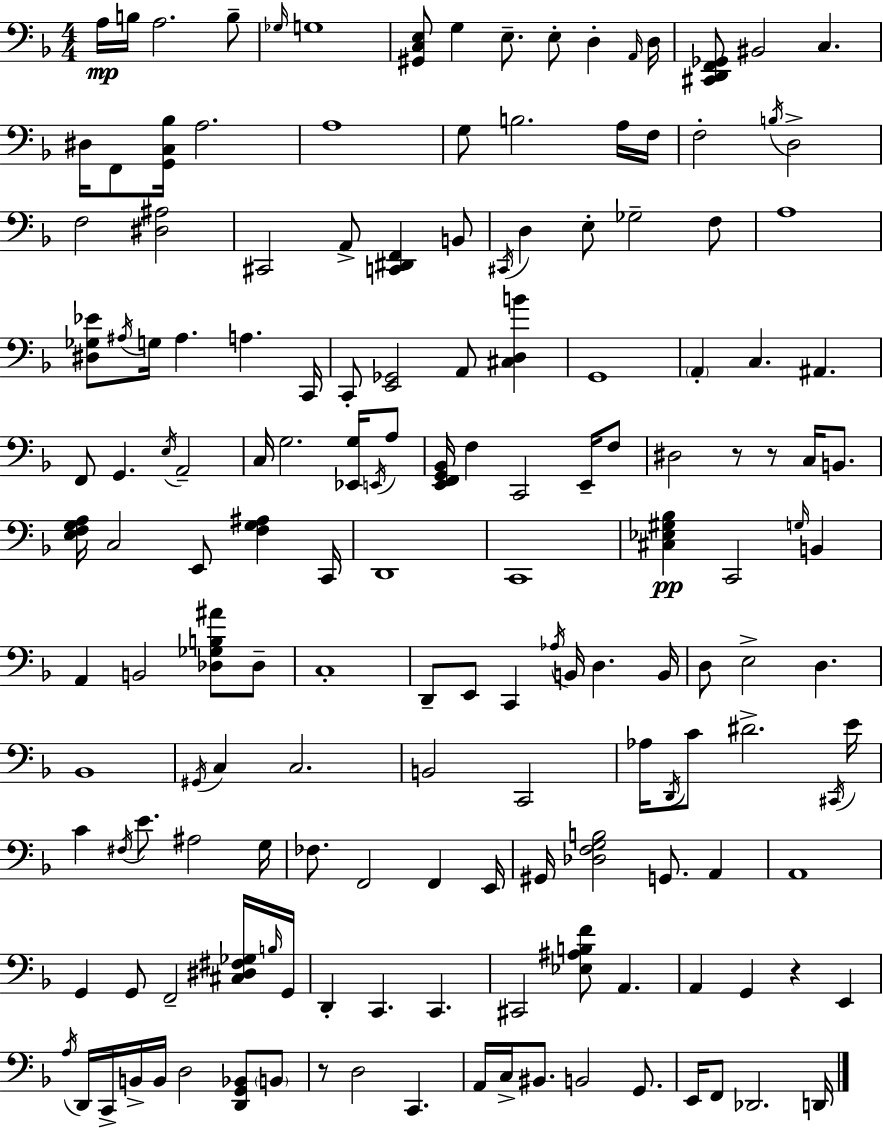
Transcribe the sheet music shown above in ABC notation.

X:1
T:
M:4/4
L:1/8
K:Dm clef=bass
!mp!A,/2 =B,/2 A,6 !tenuto!=B, | {_G,/2} =G,8 | [^G,,C,E,] =G,2 !tenuto!E,3/2 .E, .D,2 {A,,/2} D,/2 | [^C,,D,,F,,_G,,] ^B,,4 =C,3 |
^D,/2 F,, [G,,C,B,]/2 A,6 | A,8 | G, =B,6 A,/2 F,/2 | .F,4 {/=B,/2} !accent!D,4 |
F,4 [^D,^A,]4 | ^C,,4 !accent!A,, [=C,,^D,,F,,]2 =B,, | {/^C,,/2} D,2 .E, !tenuto!_G,4 F, | A,8 |
[^D,_G,_E] {/^A,/2} =G,/2 ^A,3 =A,3 C,,/2 | .C,, [E,,_G,,]4 A,, [^C,D,=B]2 | G,,8 | .A,,2 C,3 ^A,,3 |
F,, G,,3 {/E,/2} !tenuto!A,,4 | C,/2 G,6 [_E,,G,]/2 {/=E,,/2} A, | [E,,F,,G,,B,,]/2 F,2 C,,4 !tenuto!E,,/2 F, | ^D,4 z z C,/2 =B,,3/2 |
[E,F,G,A,]/2 C,4 E,, [F,G,^A,]2 C,,/2 | D,,8 | C,,8 | !pp![^C,_E,^G,B,]2 =C,,4 {=G,/2} =B,,2 |
A,,2 =B,,4 [_D,_G,=B,^A] !tenuto!_D, | .C,8 | !tenuto!D,, E,, C,,2 {/_A,/2} =B,,/2 D,3 =B,,/2 | D, !accent!E,4 D,3 |
B,,8 | {/^G,,/2} C,2 C,6 | =B,,4 C,,4 | _A,/2 {/D,,/2} C !accent!^D6 {/^C,,/2} E/2 |
C2 {/^F,/2} E3/2 ^A,4 G,/2 | _F,3/2 =F,,4 =F,,2 E,,/2 | ^G,,/2 [_D,F,=G,=B,]4 =G,,3/2 A,,2 | A,,8 |
G,,2 G,, !tenuto!F,,4 [^C,^D,^F,_G,]/2 {=B,/2} =G,,/2 | .D,,2 C,,3 C,,3 | ^C,,4 [_E,^A,=B,F] =A,,3 | A,,2 G,,2 z2 E,,2 |
{/A,/2} D,,/2 !accent!C,,/2 !accent!=B,,/2 =B,,/2 D,4 [D,,G,,_B,,] =B,, | z D,4 C,,3 | A,,/2 !accent!C,/2 ^B,,3/2 =B,,4 G,,3/2 | E,,/2 F,, _D,,6 =D,,/2 |]